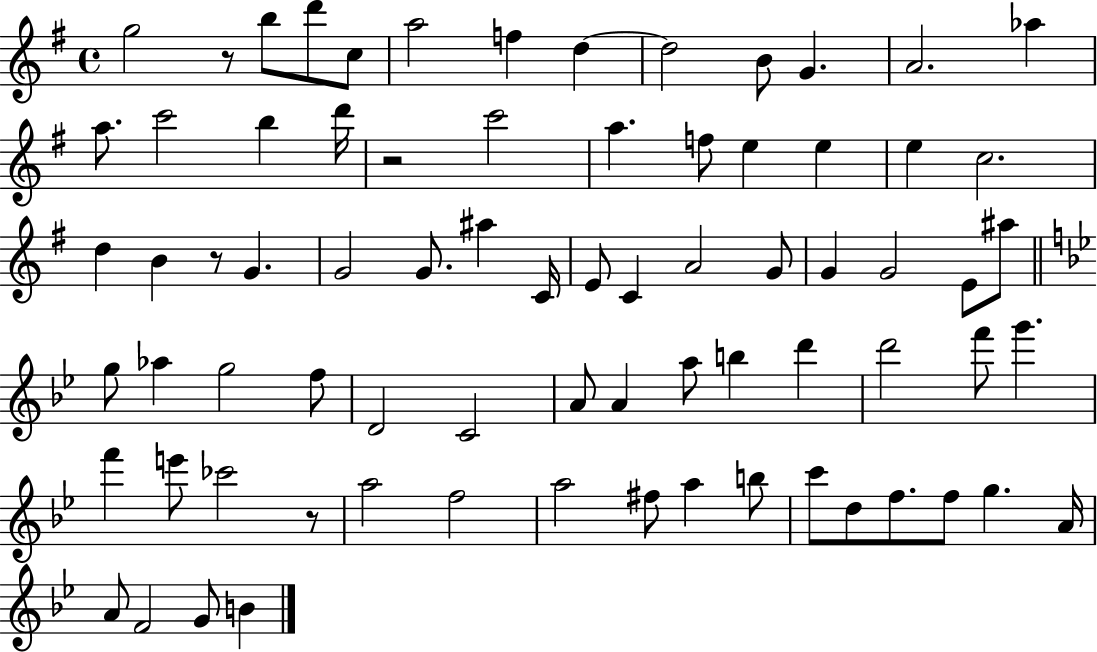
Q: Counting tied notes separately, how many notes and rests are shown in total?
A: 75